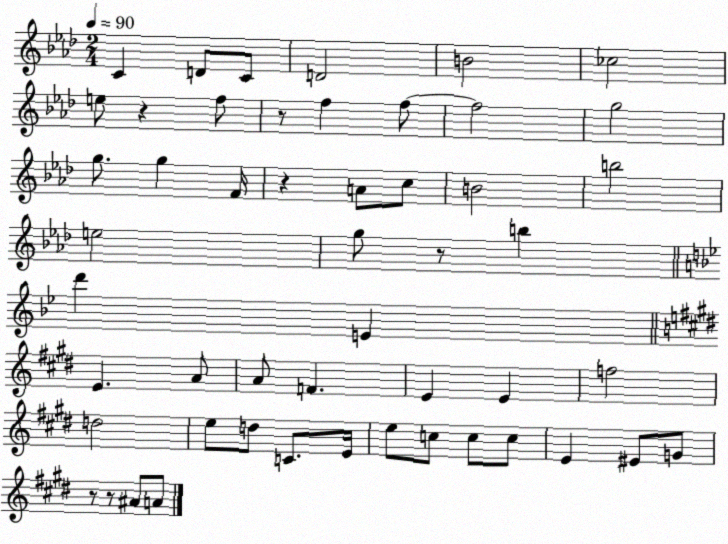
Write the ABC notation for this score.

X:1
T:
M:2/4
L:1/8
Q:1/4=90
K:Ab
C2 =D C | =D4 | =B4 | _c4 |
=e z2 f | z f2 f- | f4 | g4 |
g3/2 g2 F/2 | z2 =A c | =B4 | =b4 |
=e4 | g z =b2 ||
K:Bb
d'2 =E2 ||
K:E
E3 A | A =F3 | E2 E2 | =f4 |
=d4 | e =d =C3/2 E/2 | e =c =c =c | E2 ^E =G |
z z ^A =A |]